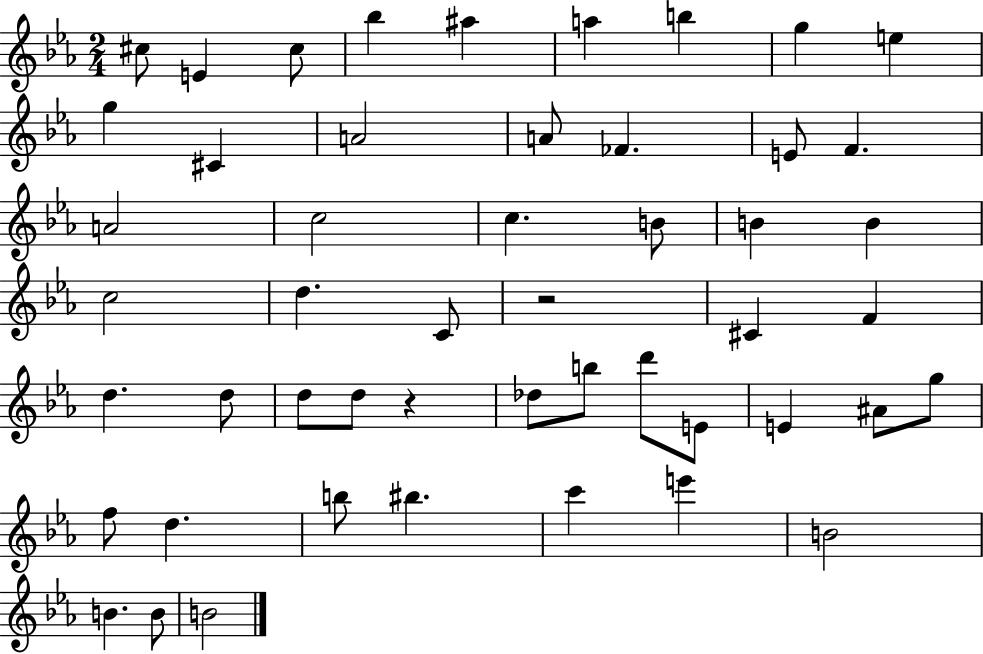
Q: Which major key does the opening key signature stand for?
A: Eb major